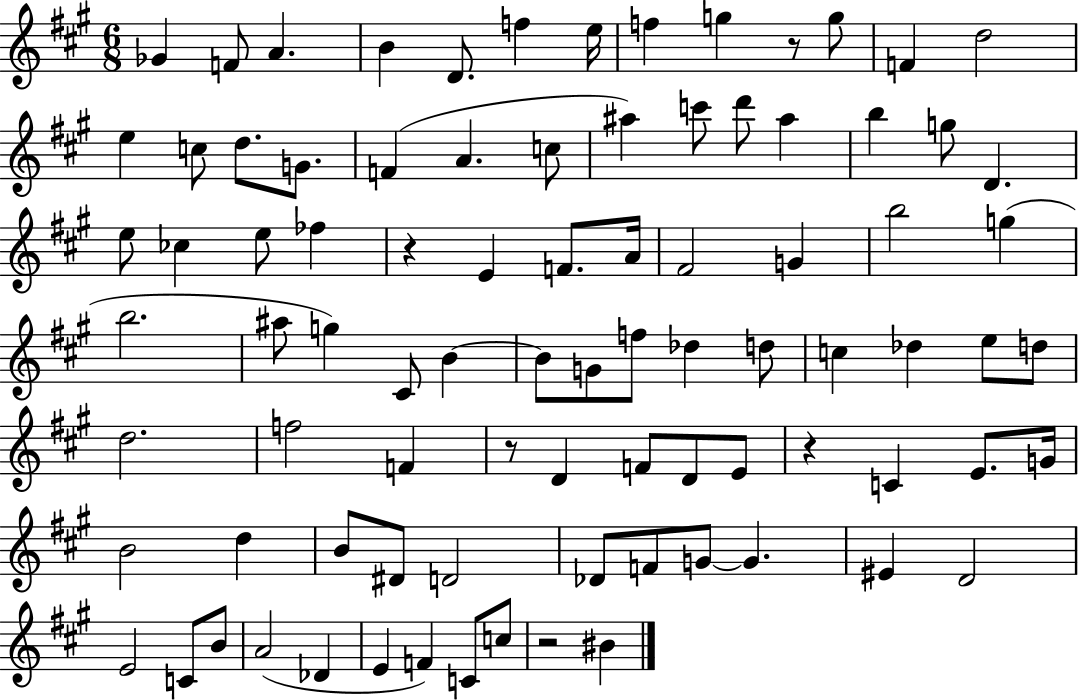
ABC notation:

X:1
T:
M:6/8
L:1/8
K:A
_G2 =F A3 | B2 D3/2 =f2 e/2 | =f2 =g2 z =g | =F2 d4 |
e2 =c d3/2 =G3/2 | (=F2 A3 =c | ^a2) =c' d' ^a2 | b2 =g D3 |
e _c2 e _f2 | z2 E2 =F3/2 A/2 | F4 =G2 | b4 (=g2 |
b6 | ^a =g2) C B2- | B =G =f _d2 =d | =c2 _d2 e =d |
d6 | =f4 =F2 | z D2 =F D E | z2 =C2 E3/2 =G/2 |
B4 d2 | B ^D =D4 | _D =F =G- =G3 | ^E2 D4 |
E4 =C B | (A4 _D2 | E2 =F2) =C =c | z4 ^B2 |]